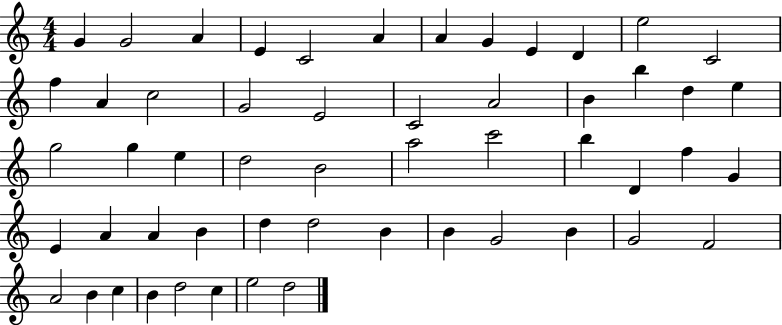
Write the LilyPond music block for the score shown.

{
  \clef treble
  \numericTimeSignature
  \time 4/4
  \key c \major
  g'4 g'2 a'4 | e'4 c'2 a'4 | a'4 g'4 e'4 d'4 | e''2 c'2 | \break f''4 a'4 c''2 | g'2 e'2 | c'2 a'2 | b'4 b''4 d''4 e''4 | \break g''2 g''4 e''4 | d''2 b'2 | a''2 c'''2 | b''4 d'4 f''4 g'4 | \break e'4 a'4 a'4 b'4 | d''4 d''2 b'4 | b'4 g'2 b'4 | g'2 f'2 | \break a'2 b'4 c''4 | b'4 d''2 c''4 | e''2 d''2 | \bar "|."
}